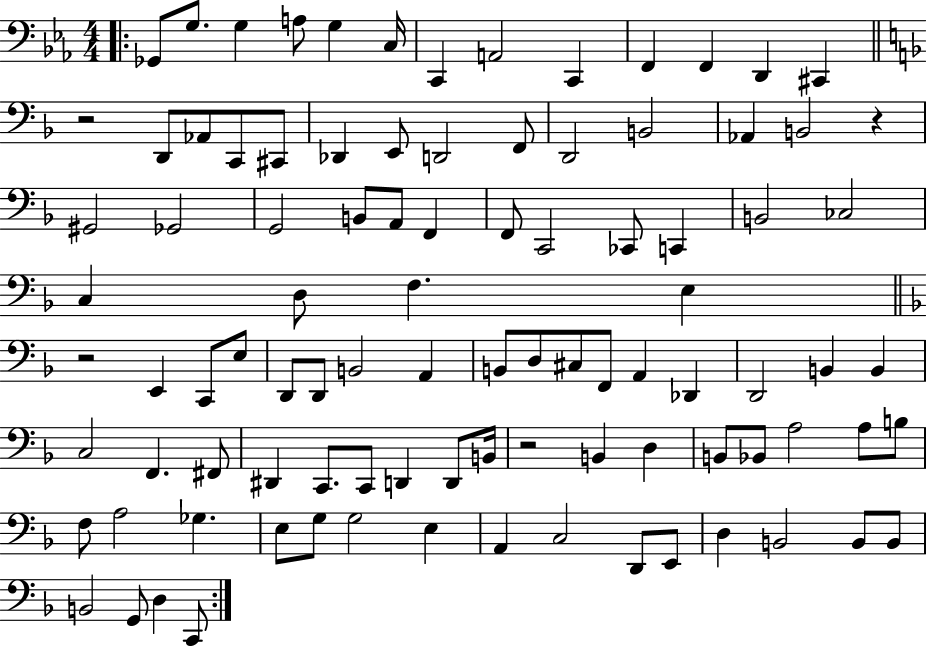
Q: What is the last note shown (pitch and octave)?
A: C2